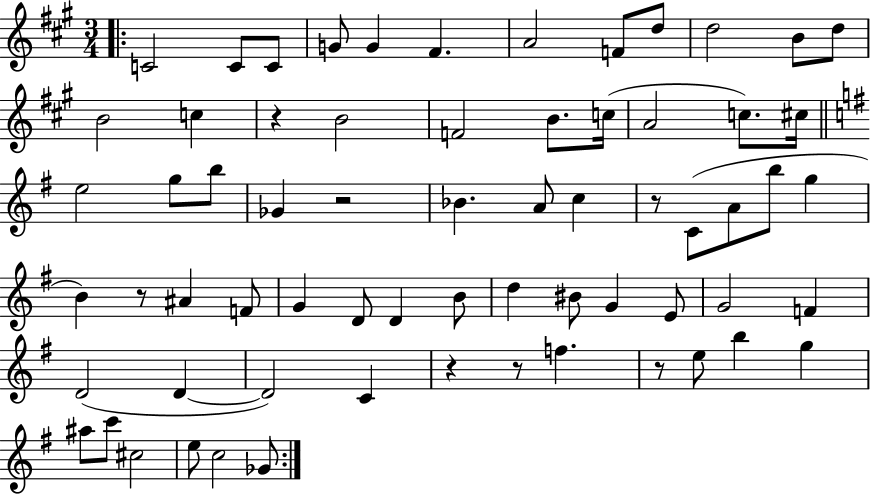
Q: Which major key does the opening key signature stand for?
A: A major